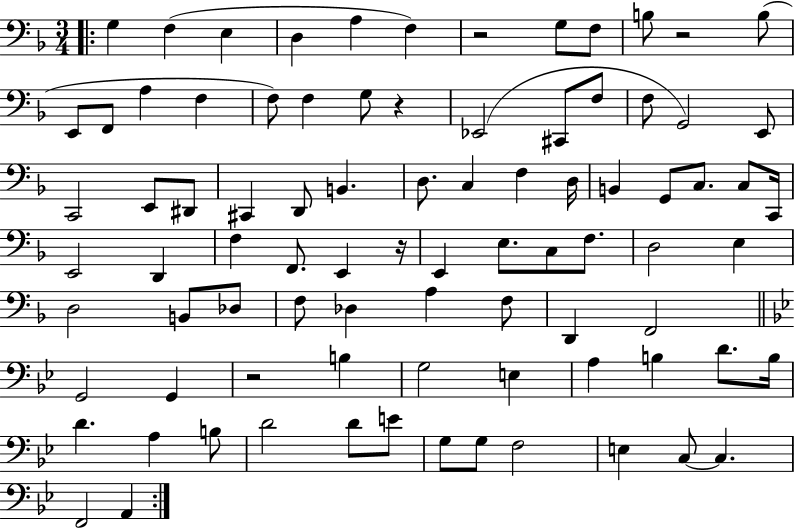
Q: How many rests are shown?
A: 5